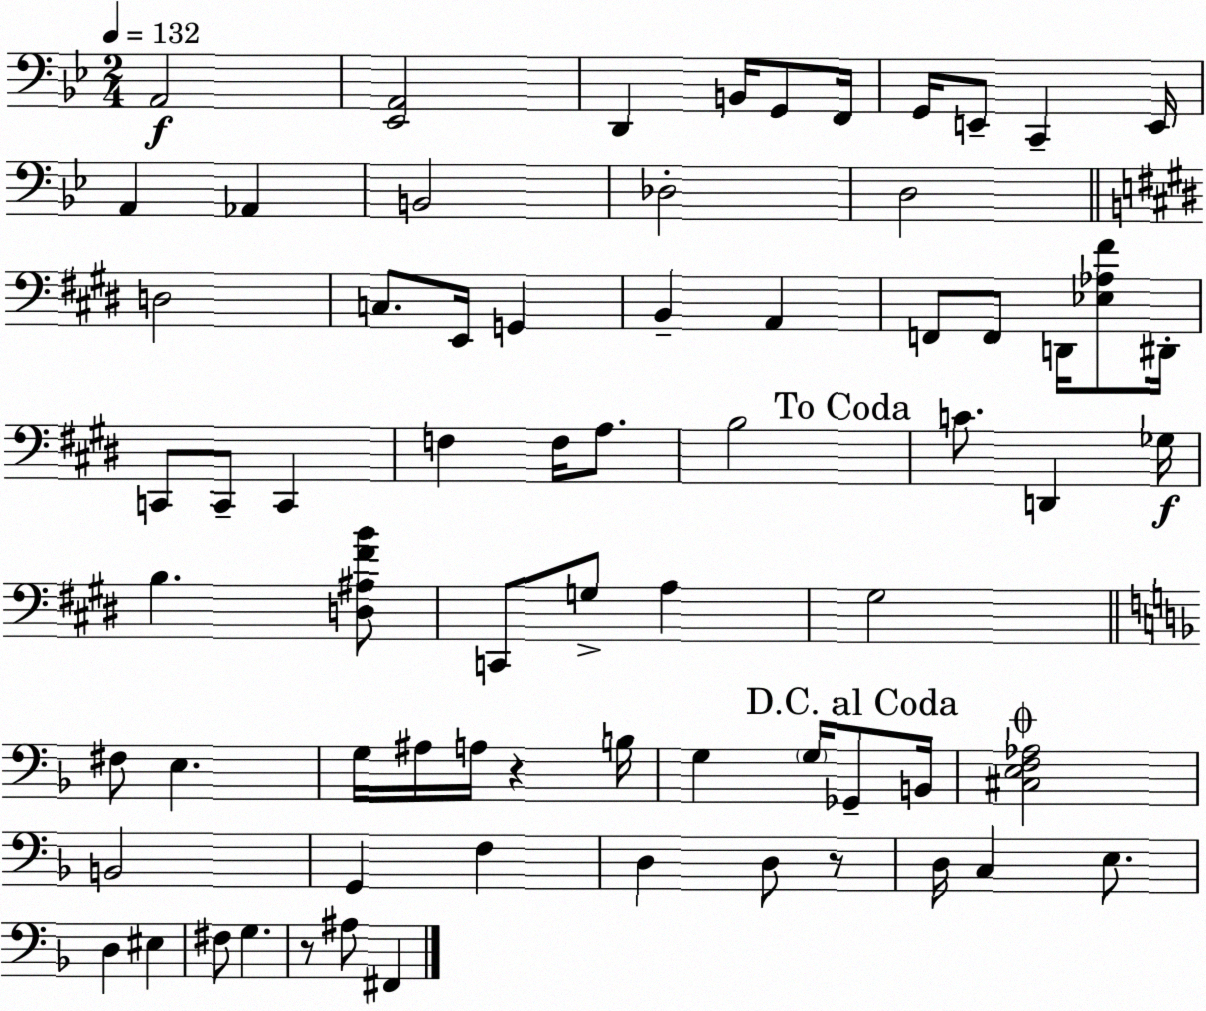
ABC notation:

X:1
T:
M:2/4
L:1/8
Q:1/4=132
K:Bb clef=bass
!f!A,,4 | [E,,A,,]4 | D,,2 =B,,/2 G,, F,,/2 | G,,/2 !tenuto!=E,, !tenuto!C,,2 =E,,/2 |
A,,2 _A,,2 | =B,,4 | ._D,4 | D,4 ||
K:E clef=bass
=D,4 | =C,3/2 E,,/2 =G,,2 | !tenuto!B,,2 A,,2 | =F,, =F,, =D,,/2 [_E,_A,^F] .^D,,/2 |
=C,, !tenuto!=C,, =C,,2 | =F,2 =F,/2 A,3/2 | B,4 "^To Coda"| =C3/2 =D,,2 !f!_G,/2 |
B,3 [=D,^A,FB] | =C,, !accent!=G, A,2 | G,4 ||
K:F clef=bass
^F, E,3 | G,/2 ^A,/2 =A,/2 z2 =B,/2 | G,2 G,/2 !tenuto!_G,, =B,,/2 "^D.C. al Coda"| !coda![^C,E,F,_A,]4 |
=B,,4 | G,,2 F,2 | D,2 D, z | D,/2 C,2 E,3/2 |
D,2 ^E,2 | ^F, G,3 | z ^A, ^F,,2 |]